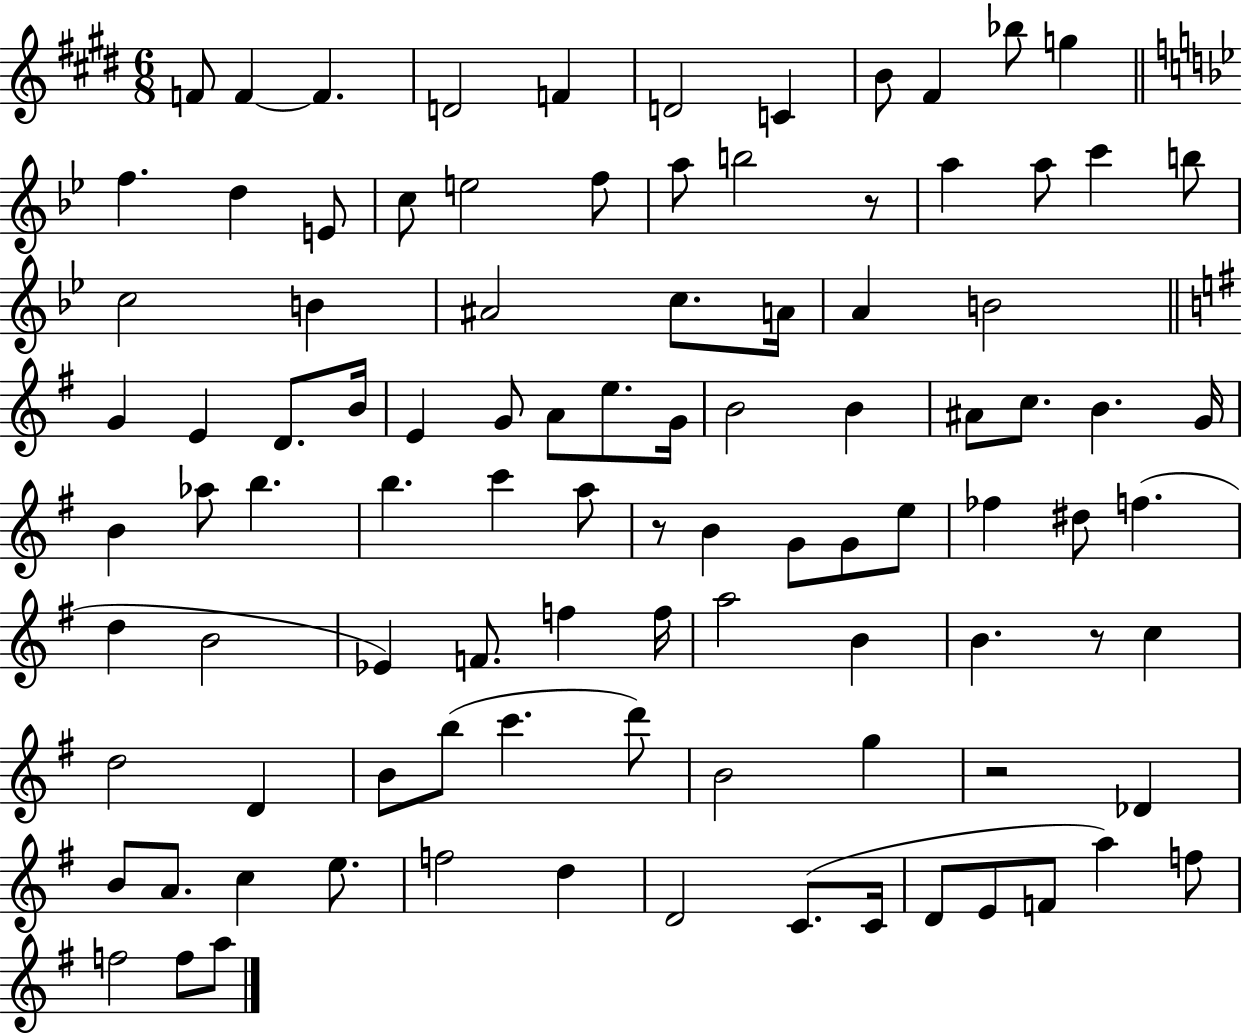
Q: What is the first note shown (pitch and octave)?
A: F4